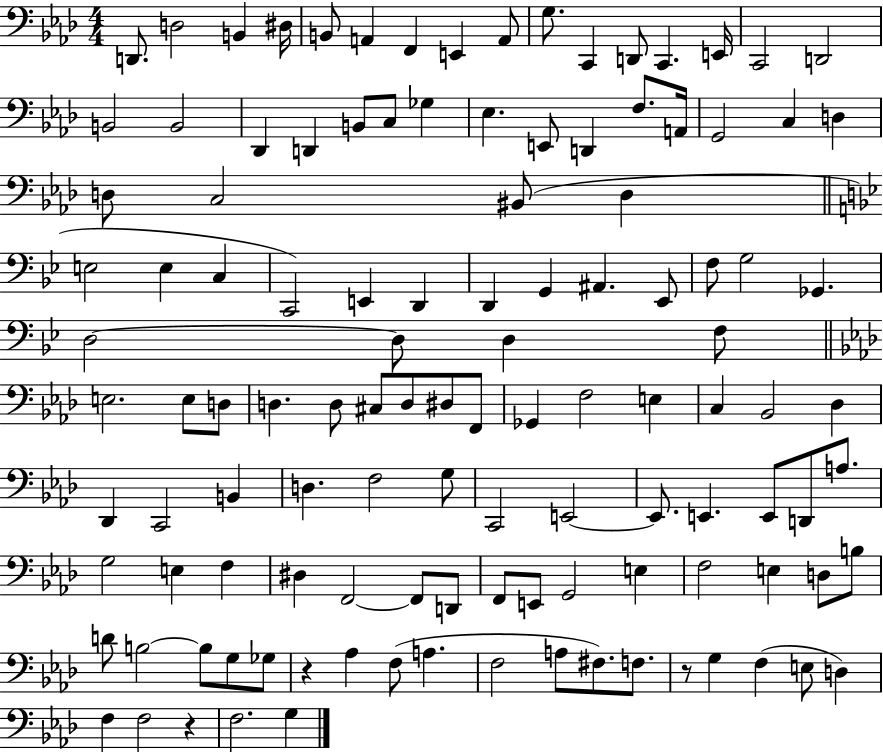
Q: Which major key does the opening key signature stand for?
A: Ab major